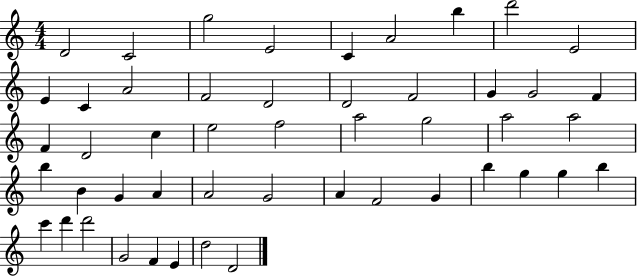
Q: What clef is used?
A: treble